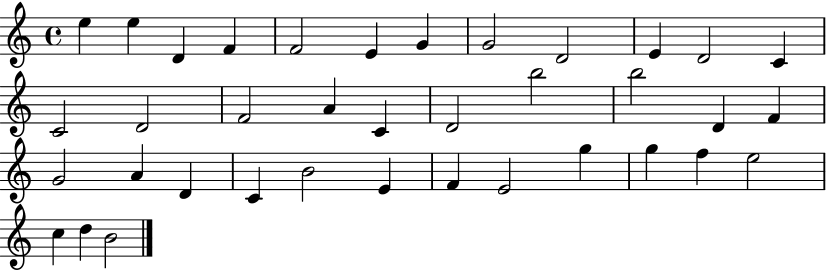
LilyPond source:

{
  \clef treble
  \time 4/4
  \defaultTimeSignature
  \key c \major
  e''4 e''4 d'4 f'4 | f'2 e'4 g'4 | g'2 d'2 | e'4 d'2 c'4 | \break c'2 d'2 | f'2 a'4 c'4 | d'2 b''2 | b''2 d'4 f'4 | \break g'2 a'4 d'4 | c'4 b'2 e'4 | f'4 e'2 g''4 | g''4 f''4 e''2 | \break c''4 d''4 b'2 | \bar "|."
}